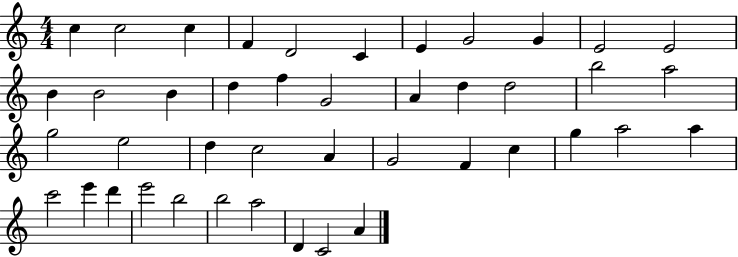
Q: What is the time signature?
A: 4/4